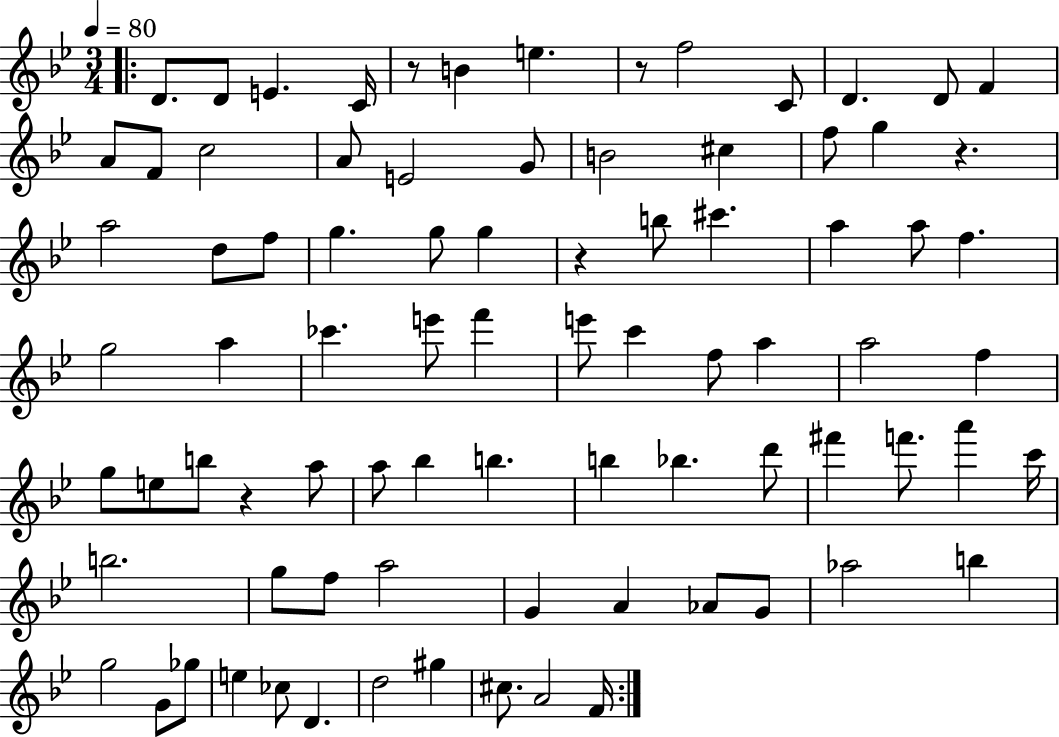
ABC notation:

X:1
T:
M:3/4
L:1/8
Q:1/4=80
K:Bb
|: D3/2 D =E3 C/2 | z =B2 =e3 | z f4 C | D3 D F2 |
A F c4 | A =E4 G | =B4 ^c2 | f g2 z3 |
a4 d f | g3 g g2 | z2 =b ^c'3 | a2 a f3 |
g4 a2 | _c'3 =e' f'2 | =e' c'2 f a2 | a4 f2 |
g =e =b z2 a | a b2 =b3 | =b2 _b3 d' | ^f'2 =f'3/2 a'2 c'/2 |
=b6 | g f a4 | G2 A2 _A G | _a4 =b2 |
g4 G _g | =e2 _c D3 | d4 ^g2 | ^c3/2 A4 F/2 :|